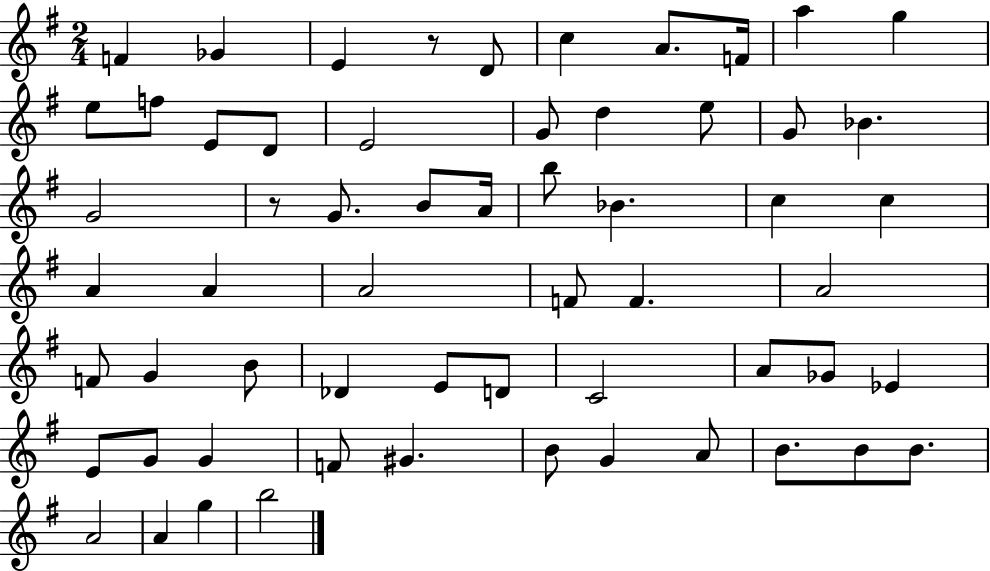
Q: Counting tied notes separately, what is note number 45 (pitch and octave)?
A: G4